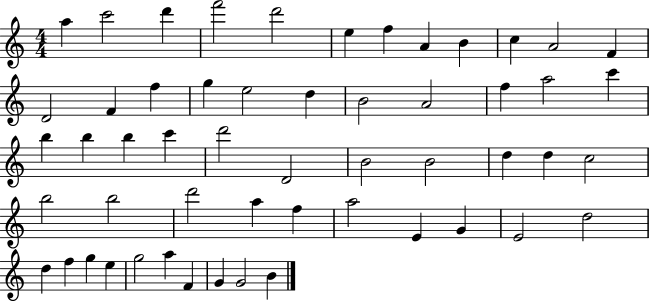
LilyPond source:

{
  \clef treble
  \numericTimeSignature
  \time 4/4
  \key c \major
  a''4 c'''2 d'''4 | f'''2 d'''2 | e''4 f''4 a'4 b'4 | c''4 a'2 f'4 | \break d'2 f'4 f''4 | g''4 e''2 d''4 | b'2 a'2 | f''4 a''2 c'''4 | \break b''4 b''4 b''4 c'''4 | d'''2 d'2 | b'2 b'2 | d''4 d''4 c''2 | \break b''2 b''2 | d'''2 a''4 f''4 | a''2 e'4 g'4 | e'2 d''2 | \break d''4 f''4 g''4 e''4 | g''2 a''4 f'4 | g'4 g'2 b'4 | \bar "|."
}